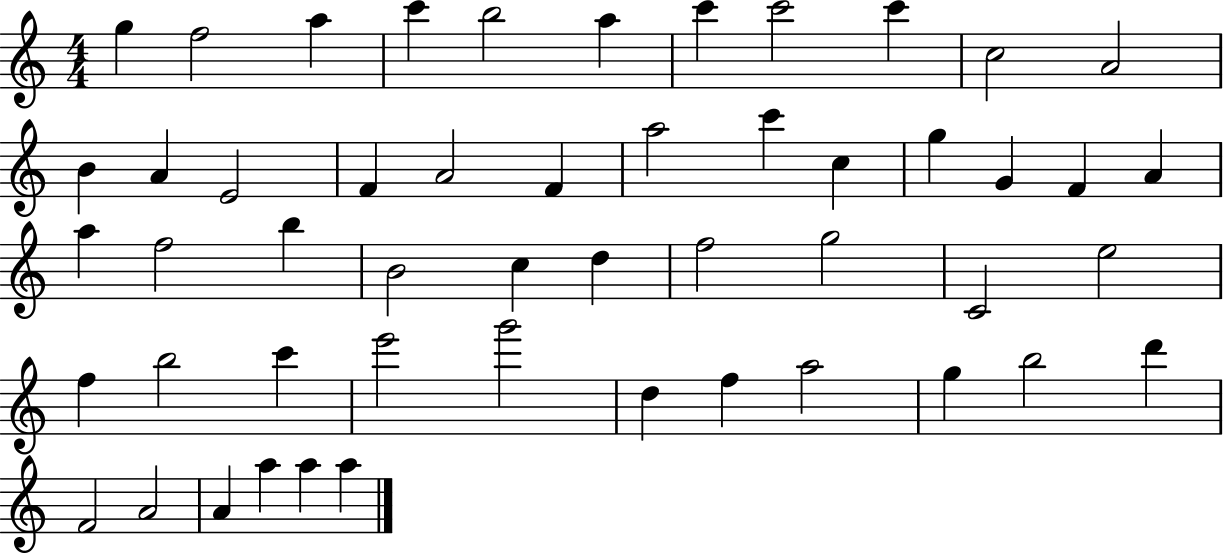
{
  \clef treble
  \numericTimeSignature
  \time 4/4
  \key c \major
  g''4 f''2 a''4 | c'''4 b''2 a''4 | c'''4 c'''2 c'''4 | c''2 a'2 | \break b'4 a'4 e'2 | f'4 a'2 f'4 | a''2 c'''4 c''4 | g''4 g'4 f'4 a'4 | \break a''4 f''2 b''4 | b'2 c''4 d''4 | f''2 g''2 | c'2 e''2 | \break f''4 b''2 c'''4 | e'''2 g'''2 | d''4 f''4 a''2 | g''4 b''2 d'''4 | \break f'2 a'2 | a'4 a''4 a''4 a''4 | \bar "|."
}